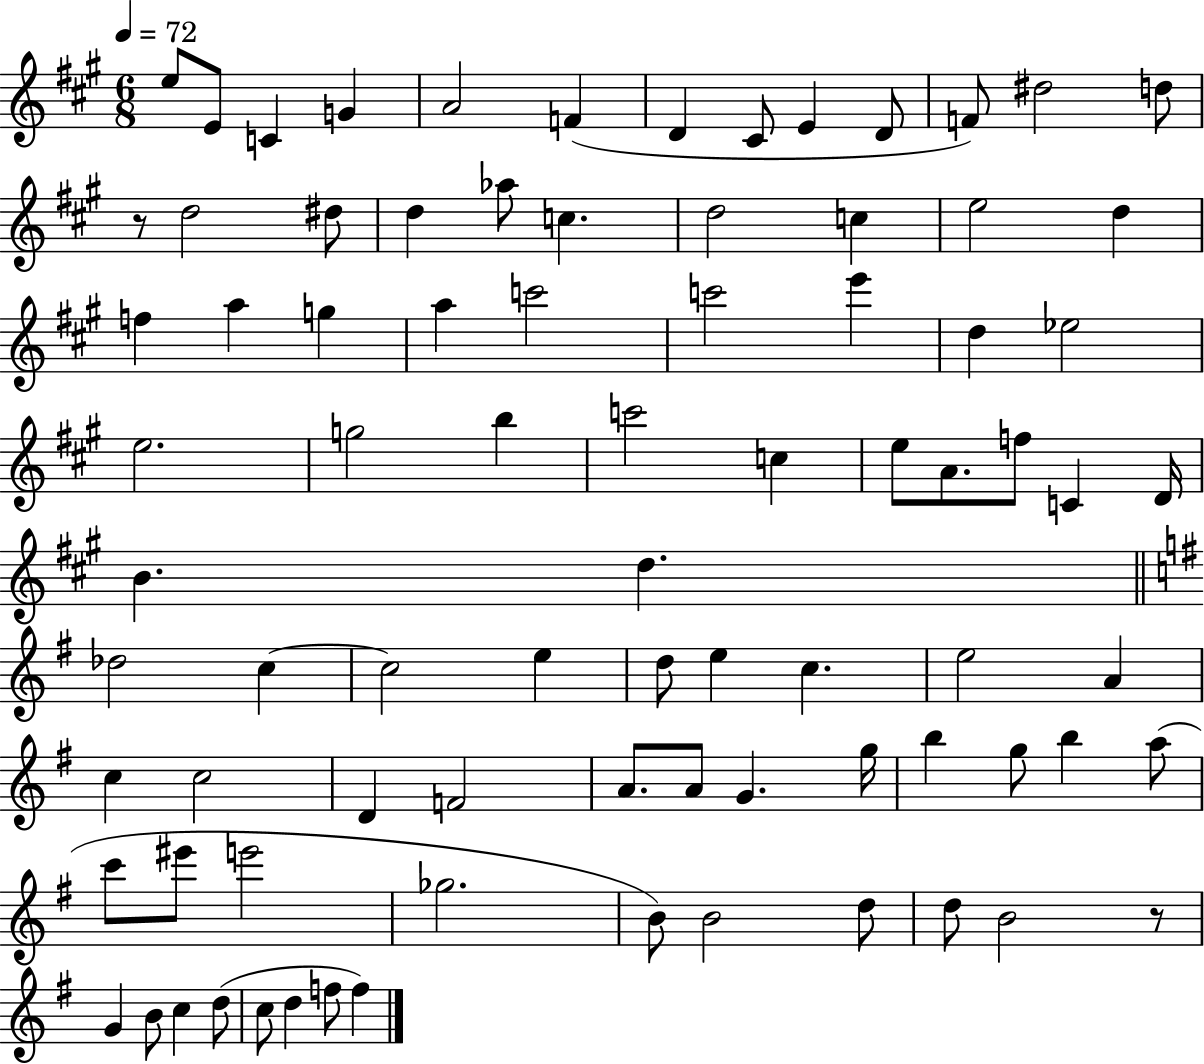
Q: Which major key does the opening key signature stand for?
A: A major